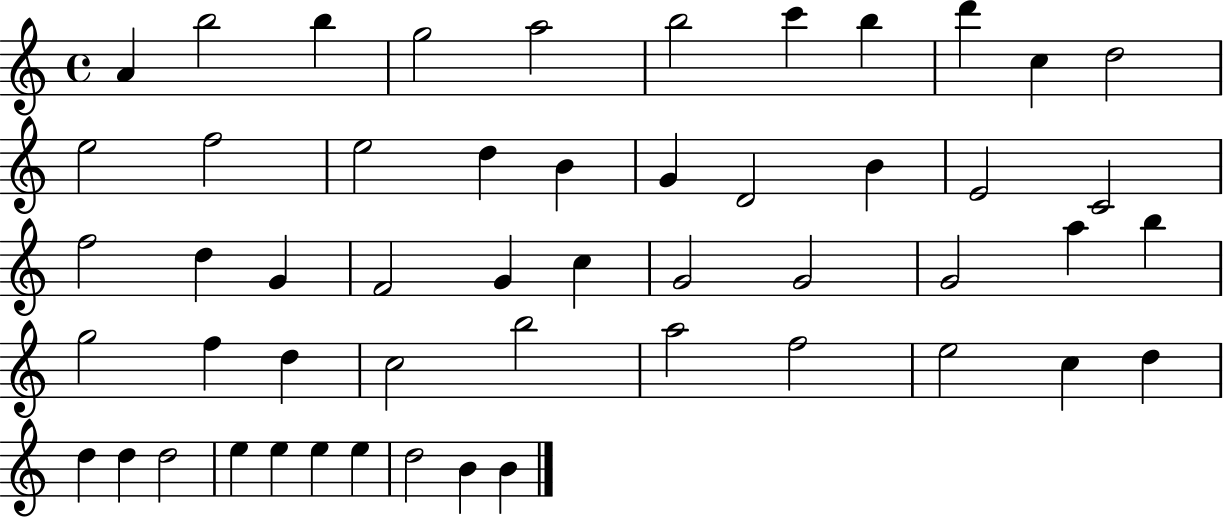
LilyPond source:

{
  \clef treble
  \time 4/4
  \defaultTimeSignature
  \key c \major
  a'4 b''2 b''4 | g''2 a''2 | b''2 c'''4 b''4 | d'''4 c''4 d''2 | \break e''2 f''2 | e''2 d''4 b'4 | g'4 d'2 b'4 | e'2 c'2 | \break f''2 d''4 g'4 | f'2 g'4 c''4 | g'2 g'2 | g'2 a''4 b''4 | \break g''2 f''4 d''4 | c''2 b''2 | a''2 f''2 | e''2 c''4 d''4 | \break d''4 d''4 d''2 | e''4 e''4 e''4 e''4 | d''2 b'4 b'4 | \bar "|."
}